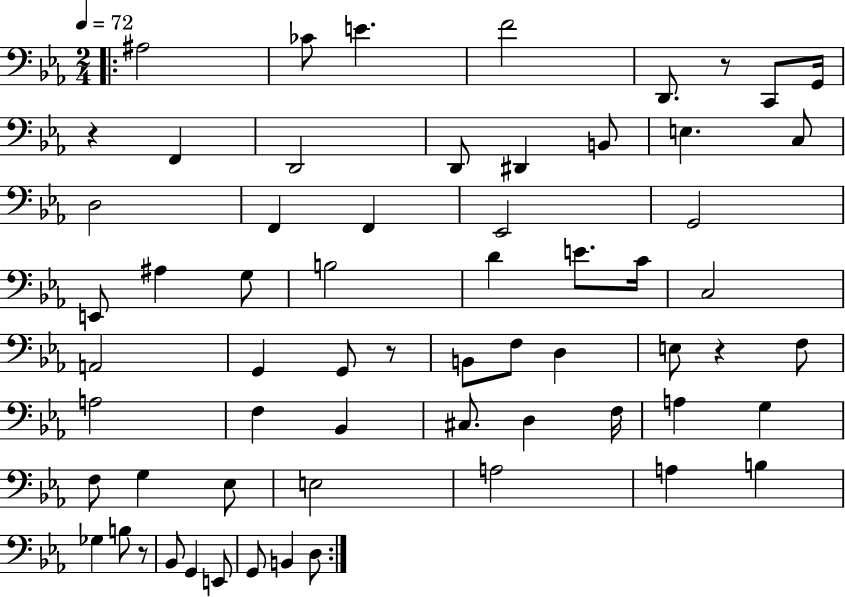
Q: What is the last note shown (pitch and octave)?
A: D3